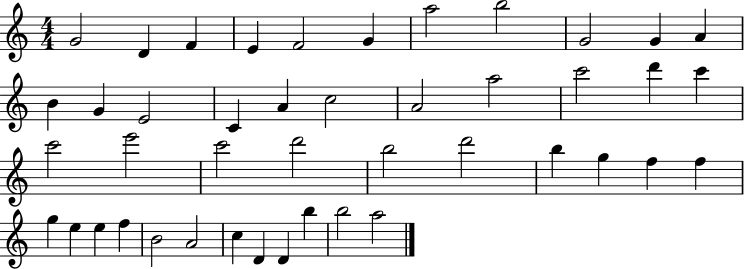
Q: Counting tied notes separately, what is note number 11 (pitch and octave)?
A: A4